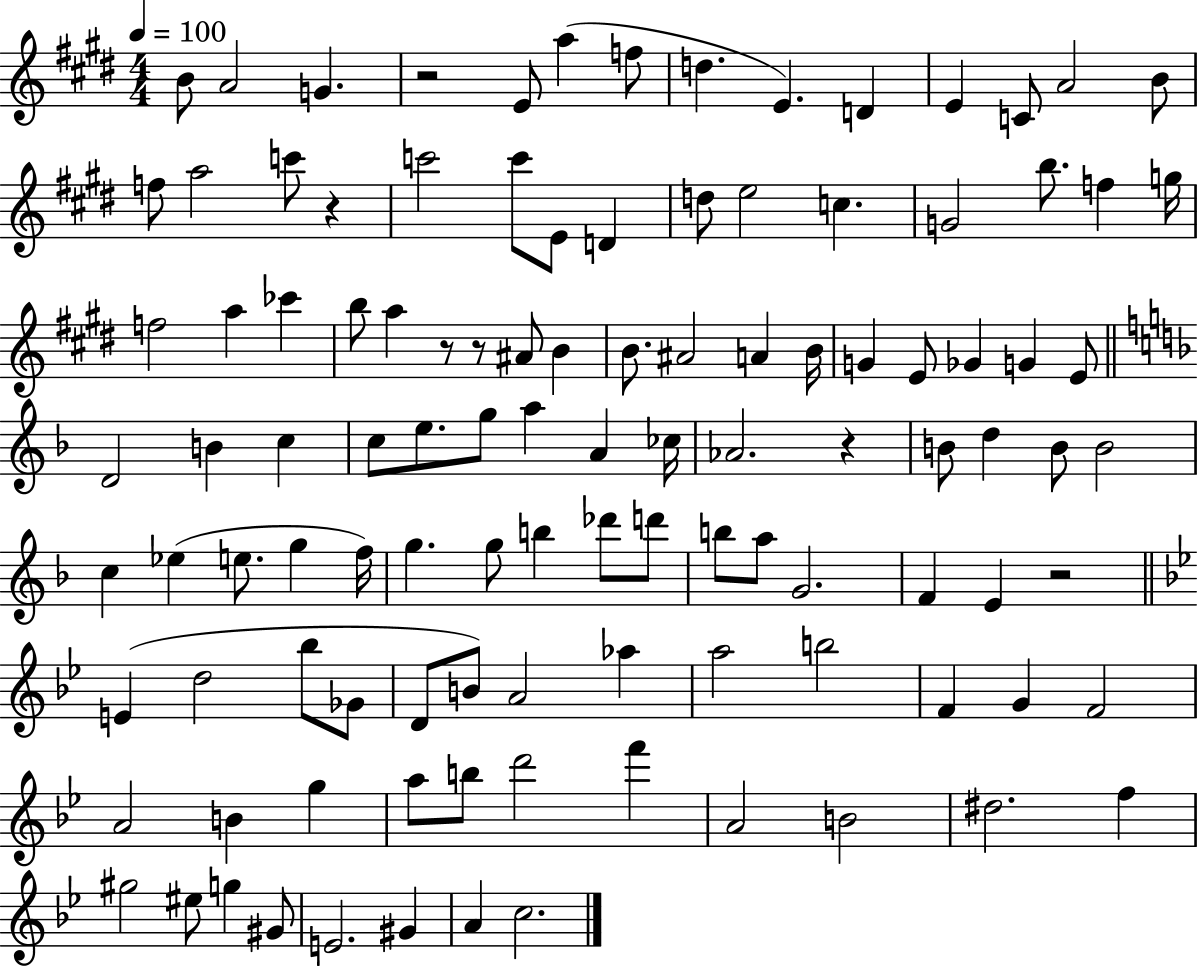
{
  \clef treble
  \numericTimeSignature
  \time 4/4
  \key e \major
  \tempo 4 = 100
  b'8 a'2 g'4. | r2 e'8 a''4( f''8 | d''4. e'4.) d'4 | e'4 c'8 a'2 b'8 | \break f''8 a''2 c'''8 r4 | c'''2 c'''8 e'8 d'4 | d''8 e''2 c''4. | g'2 b''8. f''4 g''16 | \break f''2 a''4 ces'''4 | b''8 a''4 r8 r8 ais'8 b'4 | b'8. ais'2 a'4 b'16 | g'4 e'8 ges'4 g'4 e'8 | \break \bar "||" \break \key f \major d'2 b'4 c''4 | c''8 e''8. g''8 a''4 a'4 ces''16 | aes'2. r4 | b'8 d''4 b'8 b'2 | \break c''4 ees''4( e''8. g''4 f''16) | g''4. g''8 b''4 des'''8 d'''8 | b''8 a''8 g'2. | f'4 e'4 r2 | \break \bar "||" \break \key bes \major e'4( d''2 bes''8 ges'8 | d'8 b'8) a'2 aes''4 | a''2 b''2 | f'4 g'4 f'2 | \break a'2 b'4 g''4 | a''8 b''8 d'''2 f'''4 | a'2 b'2 | dis''2. f''4 | \break gis''2 eis''8 g''4 gis'8 | e'2. gis'4 | a'4 c''2. | \bar "|."
}